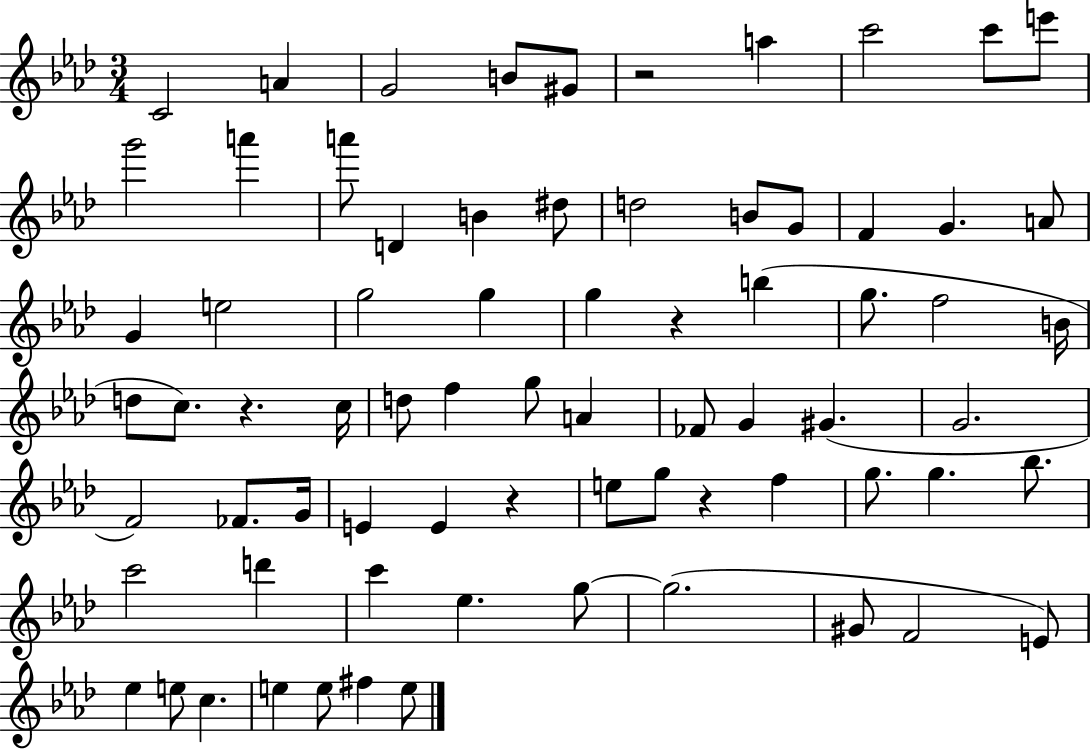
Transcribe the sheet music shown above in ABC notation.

X:1
T:
M:3/4
L:1/8
K:Ab
C4 =A2 | G4 =B ^G | z4 =a2 | c'4 c' =e' |
g'4 =a'2 | =a' =D2 =B2 ^d | =d4 =B G | F2 G3 =A |
G2 =e4 | g4 g2 | g2 z2 (=b2 | g3/2 f4 =B/2 |
=d c3/2) z3 c/2 | =d f2 g =A2 | _F G2 (^G3 | G6 |
F4) _F3/2 G/2 | =E2 =E2 z2 | =e g z2 f2 | g3/2 g3 b3/2 |
c'4 =d'2 | c'2 e3 g- | (g6 | ^G F4 =E) |
e2 =e c3 | =e2 =e ^f2 =e |]